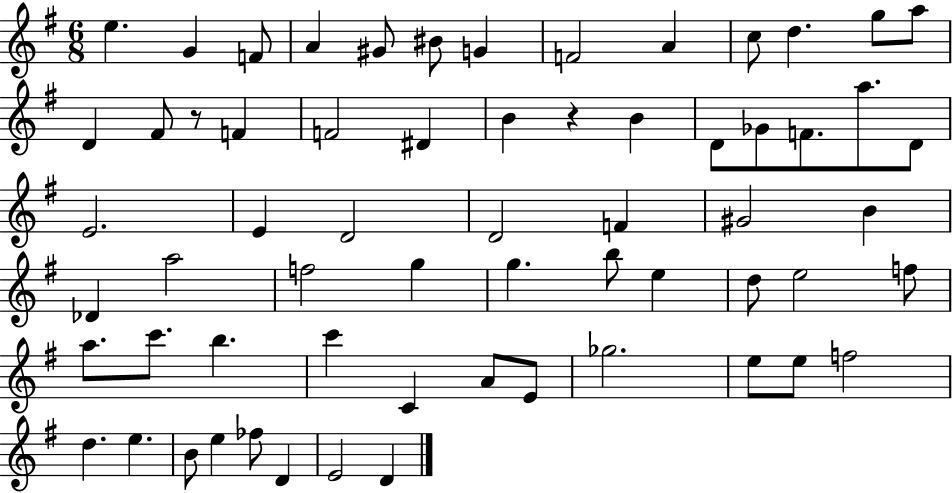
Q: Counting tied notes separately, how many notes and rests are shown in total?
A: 63